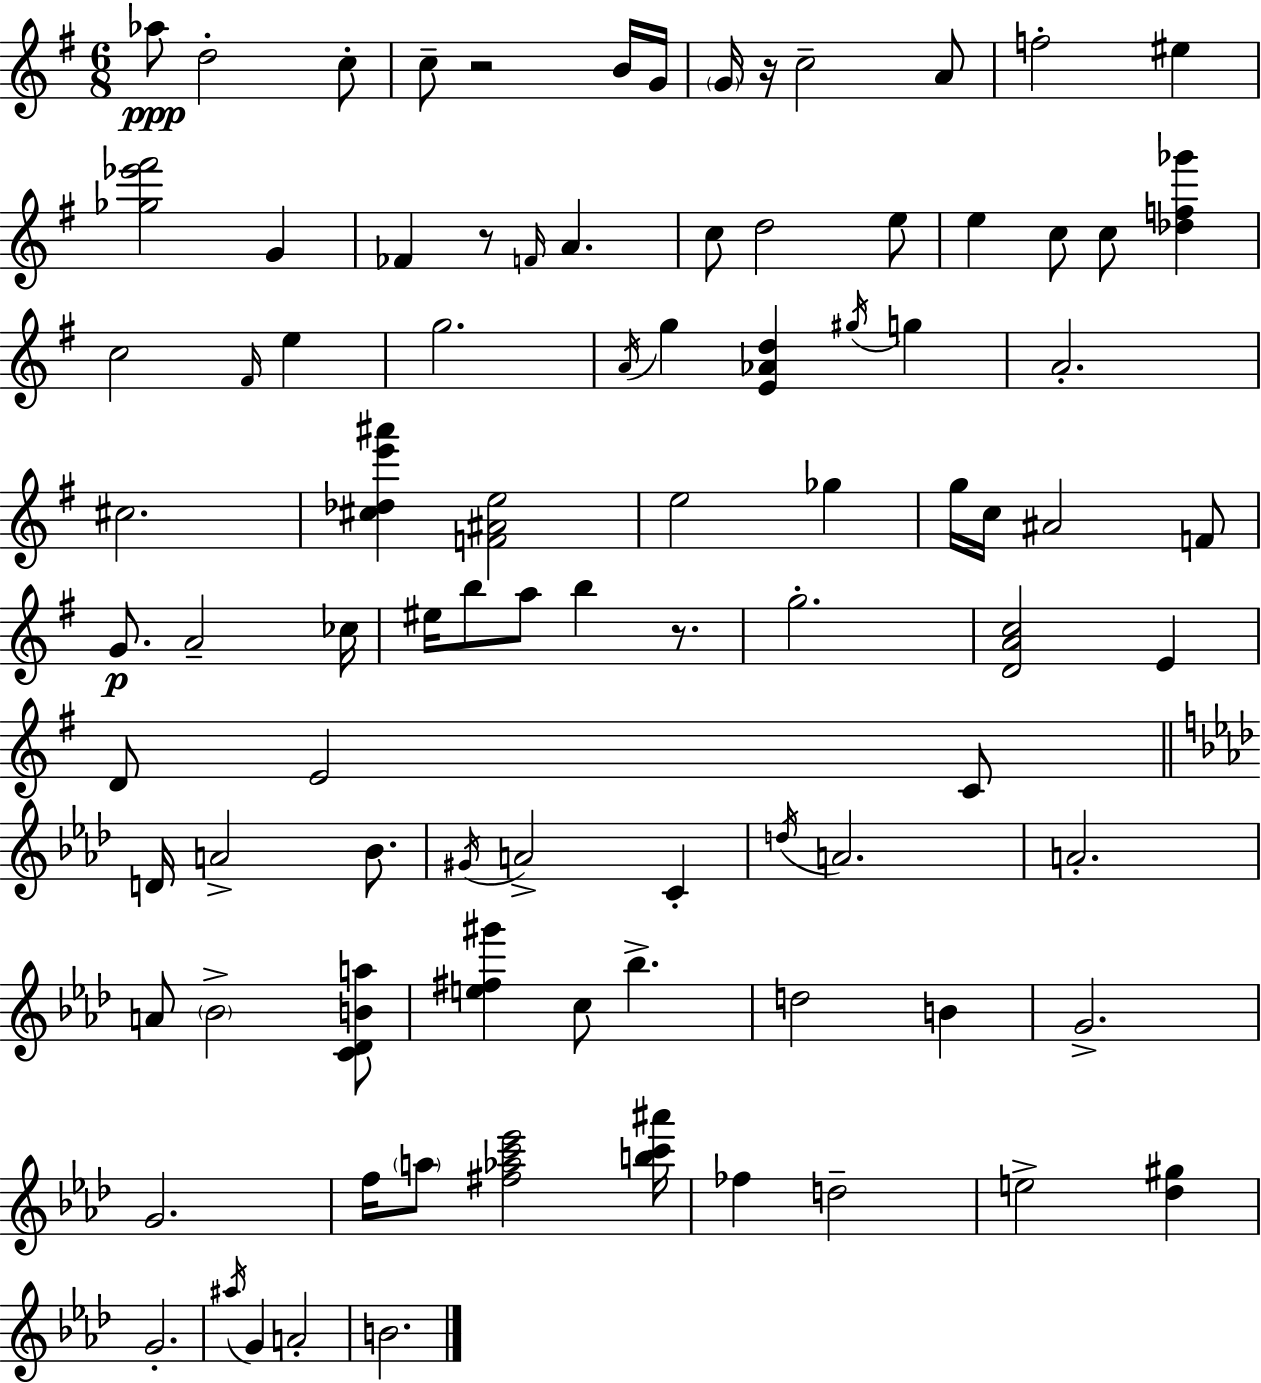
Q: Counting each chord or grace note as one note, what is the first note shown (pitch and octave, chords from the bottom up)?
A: Ab5